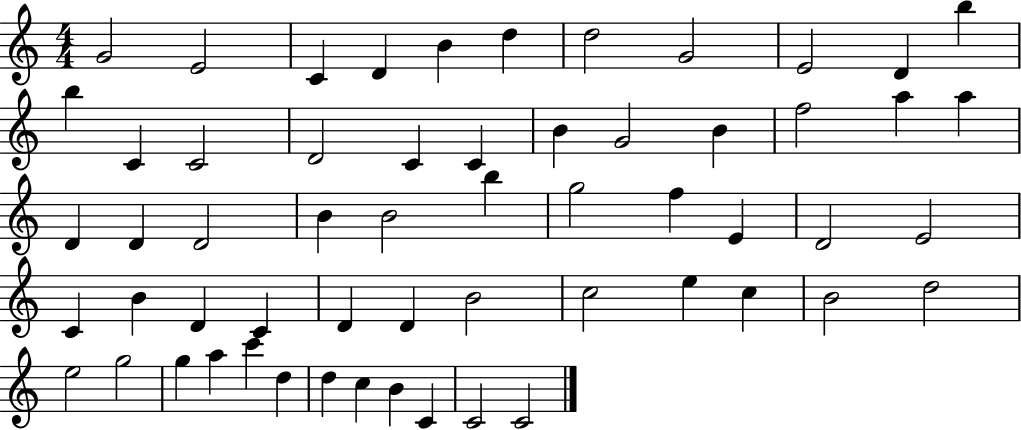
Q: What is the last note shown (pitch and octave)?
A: C4